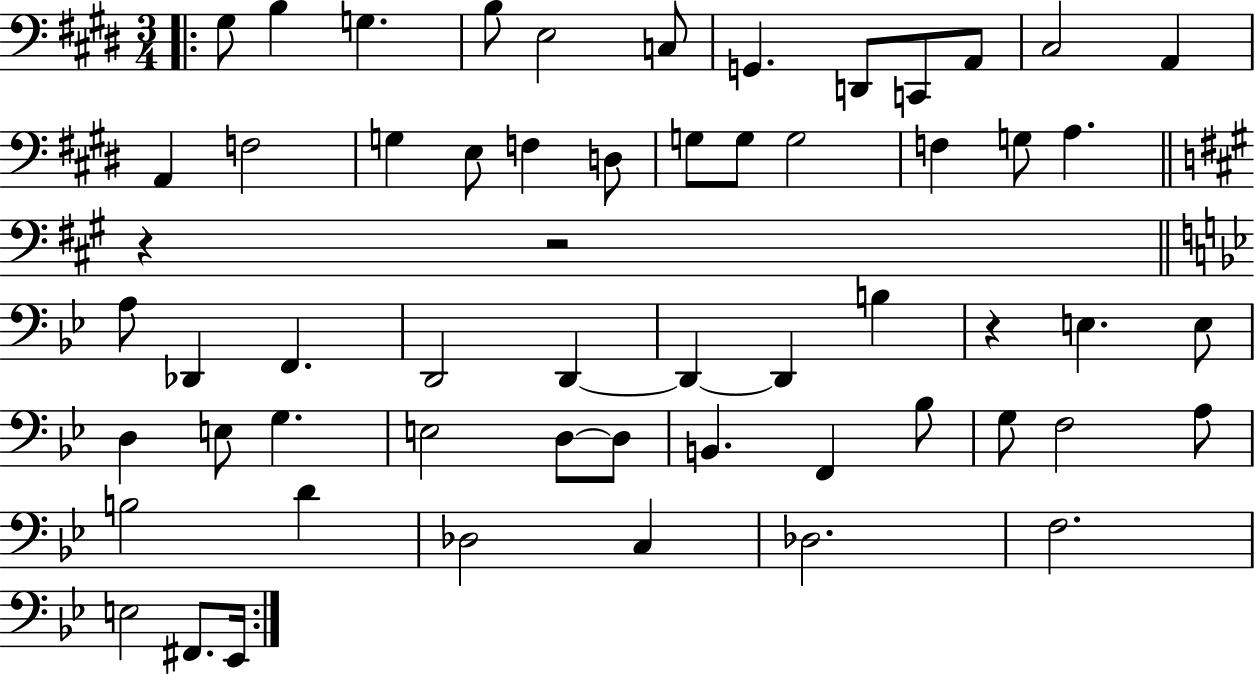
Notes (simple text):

G#3/e B3/q G3/q. B3/e E3/h C3/e G2/q. D2/e C2/e A2/e C#3/h A2/q A2/q F3/h G3/q E3/e F3/q D3/e G3/e G3/e G3/h F3/q G3/e A3/q. R/q R/h A3/e Db2/q F2/q. D2/h D2/q D2/q D2/q B3/q R/q E3/q. E3/e D3/q E3/e G3/q. E3/h D3/e D3/e B2/q. F2/q Bb3/e G3/e F3/h A3/e B3/h D4/q Db3/h C3/q Db3/h. F3/h. E3/h F#2/e. Eb2/s